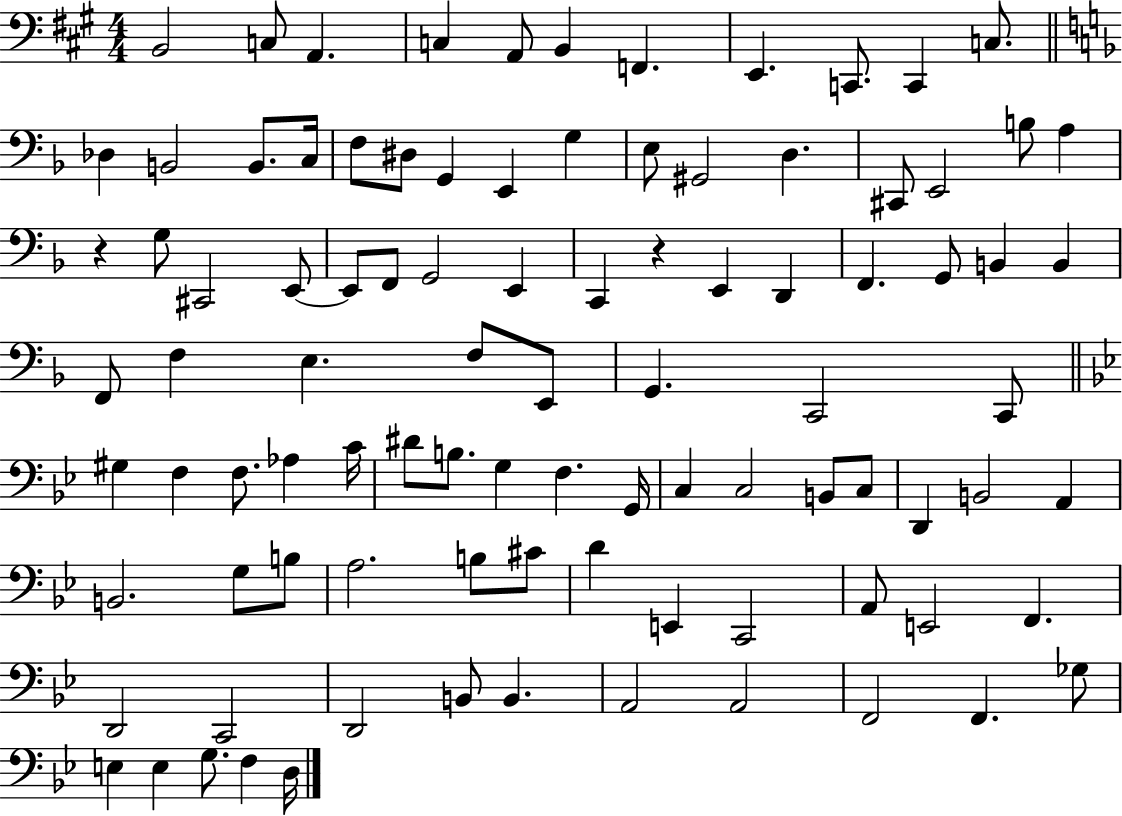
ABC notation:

X:1
T:
M:4/4
L:1/8
K:A clef=bass
B,,4 =C, A,,3 | =C,2 A,, B,,2 =F,,3 | E,,3 =C,,3/2 =C,,2 =C,3/2 ||
K:F clef=bass
_D,2 =B,,4 =B,,3/2 C,/2 | F, ^D, G,,2 E,,2 G,2 | E, ^G,,4 D,3 | ^C,, E,,4 =B, A,2 |
z2 G, ^C,,4 E,,- | E,, F,, G,,4 E,,2 | C,,2 z2 E,,2 D,,2 | F,,3 G,, =B,,2 =B,,2 |
F,, F,2 E,3 F, E,, | G,,3 C,,4 C,, ||
K:Bb clef=bass
^G,2 F,2 F,3/2 _A,2 C/2 | ^D =B,3/2 G,2 F,3 G,,/2 | C,2 C,4 =B,, C, | D,,2 =B,,4 A,,2 |
=B,,6 G, =B, | A,6 =B, ^C | D2 =E,,2 C,,4 | A,, =E,,4 F,,3 |
D,,4 C,,4 | D,,4 =B,, =B,,3 | A,,4 A,,4 | F,,4 F,,3 _G, |
=E,2 =E,2 G,3/2 F,2 D,/2 |]